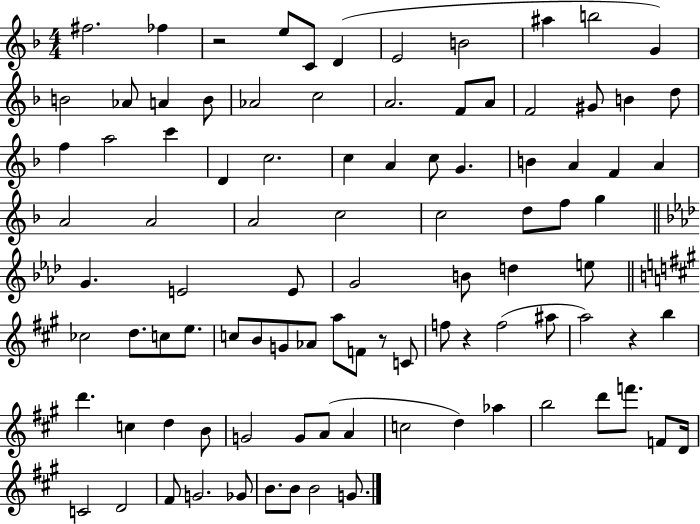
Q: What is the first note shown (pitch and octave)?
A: F#5